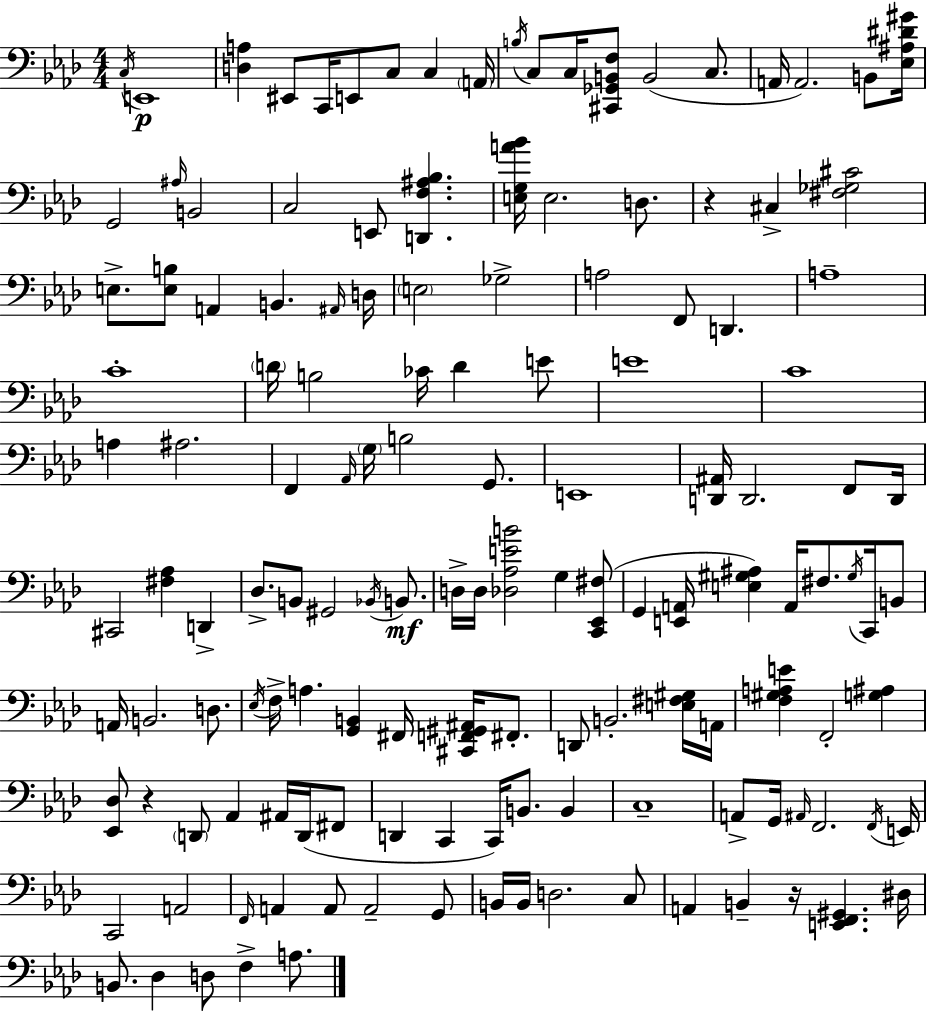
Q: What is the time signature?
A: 4/4